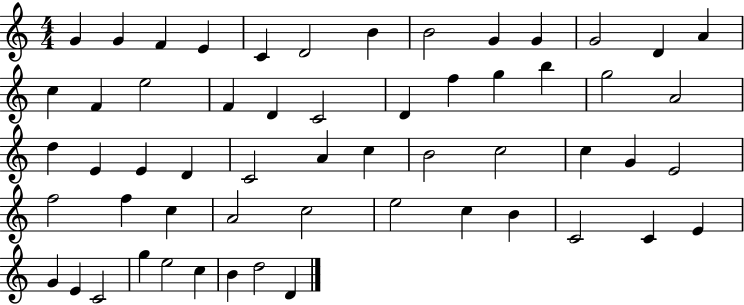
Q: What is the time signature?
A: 4/4